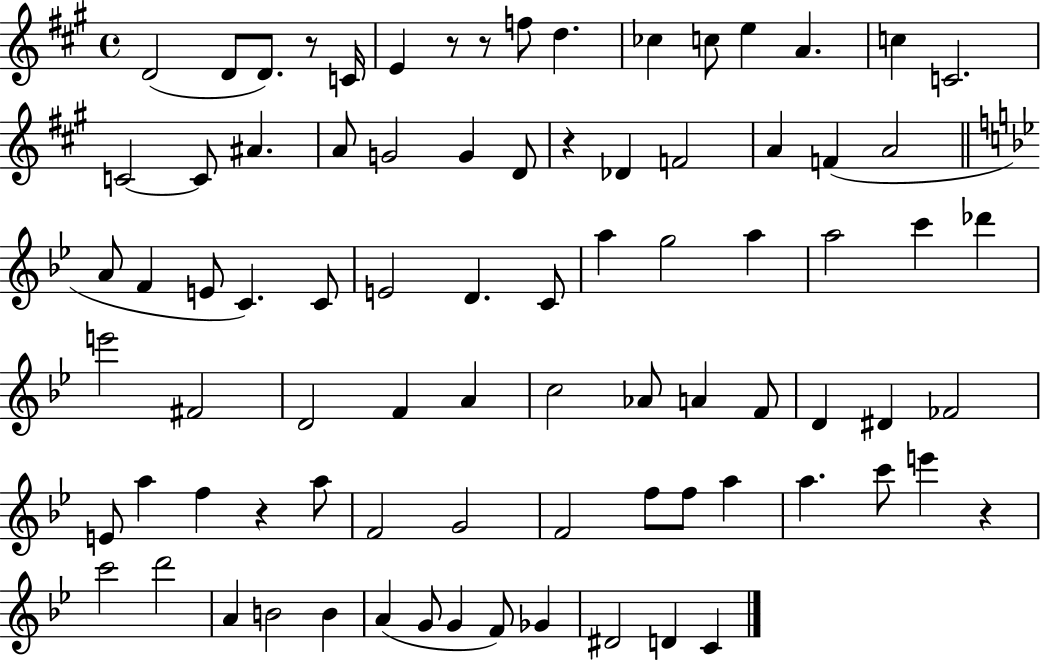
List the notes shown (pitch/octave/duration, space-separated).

D4/h D4/e D4/e. R/e C4/s E4/q R/e R/e F5/e D5/q. Cb5/q C5/e E5/q A4/q. C5/q C4/h. C4/h C4/e A#4/q. A4/e G4/h G4/q D4/e R/q Db4/q F4/h A4/q F4/q A4/h A4/e F4/q E4/e C4/q. C4/e E4/h D4/q. C4/e A5/q G5/h A5/q A5/h C6/q Db6/q E6/h F#4/h D4/h F4/q A4/q C5/h Ab4/e A4/q F4/e D4/q D#4/q Fb4/h E4/e A5/q F5/q R/q A5/e F4/h G4/h F4/h F5/e F5/e A5/q A5/q. C6/e E6/q R/q C6/h D6/h A4/q B4/h B4/q A4/q G4/e G4/q F4/e Gb4/q D#4/h D4/q C4/q